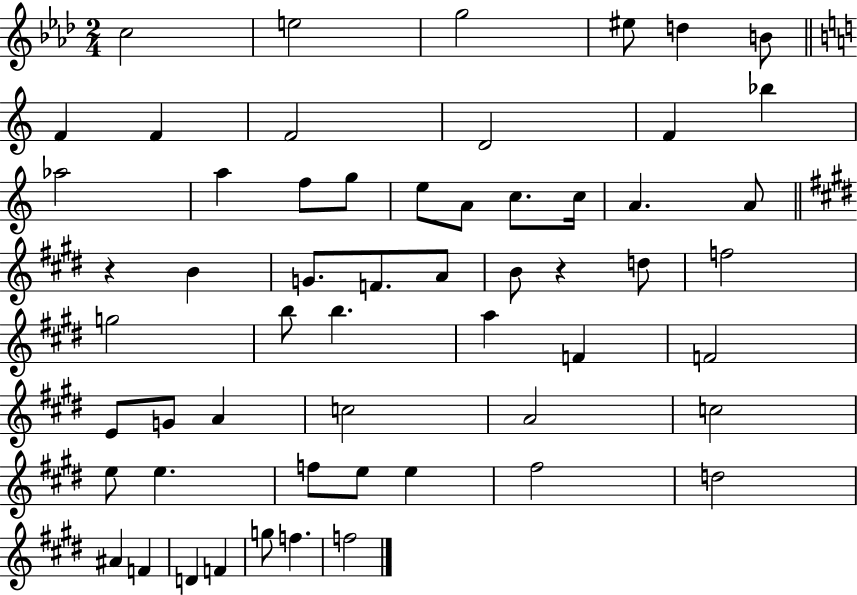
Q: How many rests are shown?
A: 2